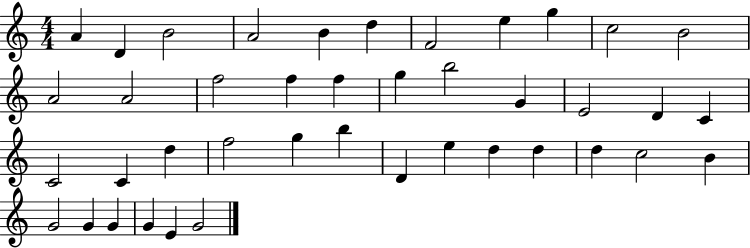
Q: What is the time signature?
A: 4/4